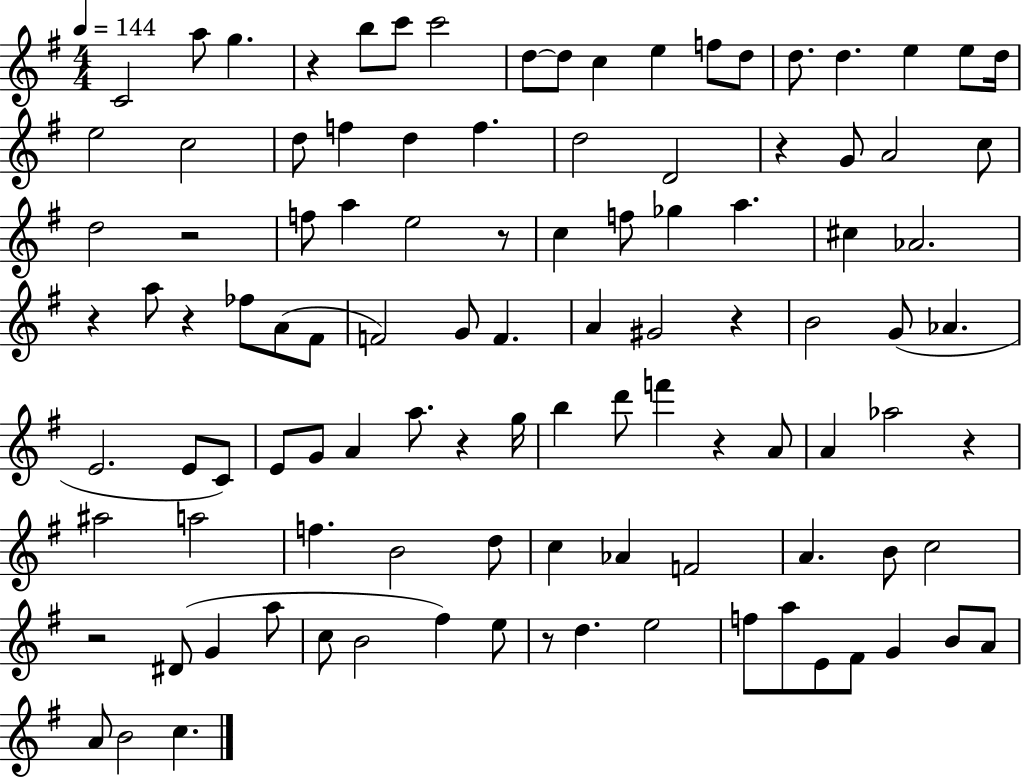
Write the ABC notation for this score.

X:1
T:
M:4/4
L:1/8
Q:1/4=144
K:G
C4 a g3 | z2 b c' c'4 | d- d c2 e2 =f d | d3/2 d3 e2 e d/2 |
e4 c4 | d =f2 d2 =f3 | d4 D4 | z2 G A4 c |
d4 z4 | =f a2 e4 z | c2 =f _g2 a3 | ^c2 _A6 |
z2 a z2 _f (A ^F | =F4) G =F3 | A2 ^G4 z2 | B4 (G _A3 |
E6 E C) | E G A2 a3/2 z2 g/2 | b2 d' =f'2 z2 A | A2 _a4 z2 |
^a4 =a4 | =f3 B4 d | c2 _A2 =F4 | A3 B c4 |
z4 (^D G2 a | c B4 f2) e | z d3 e4 | =f a E ^F G2 B A |
A B4 c3 |]